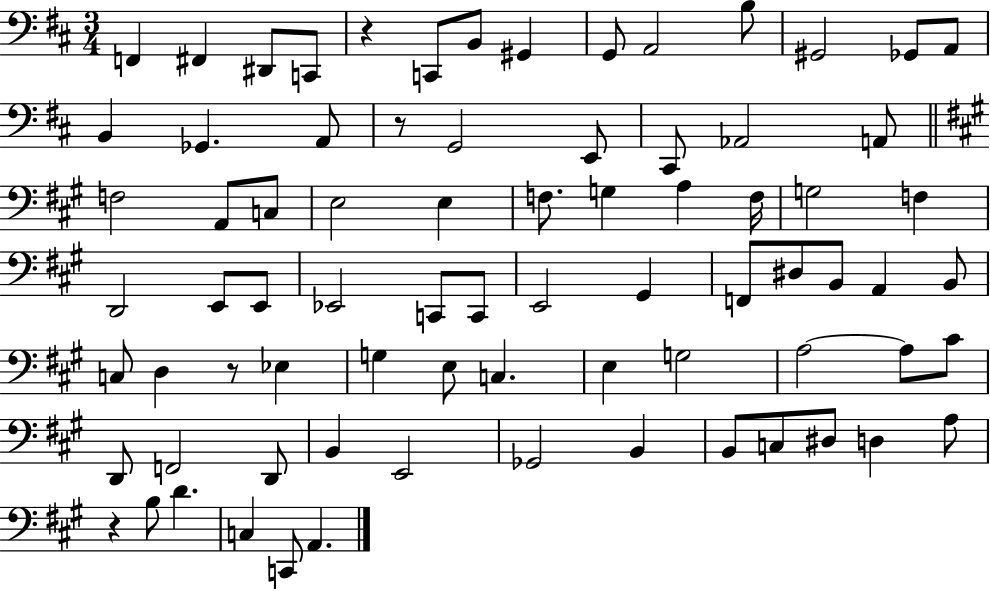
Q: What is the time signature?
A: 3/4